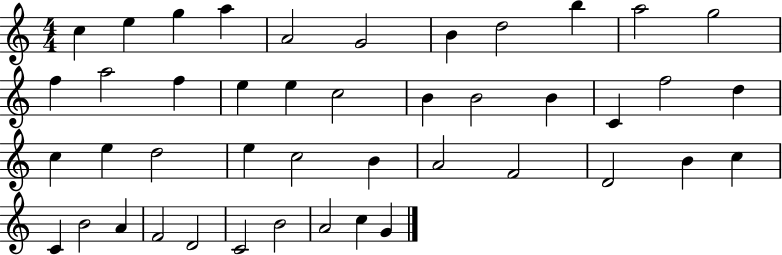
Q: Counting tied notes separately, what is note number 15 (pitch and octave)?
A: E5